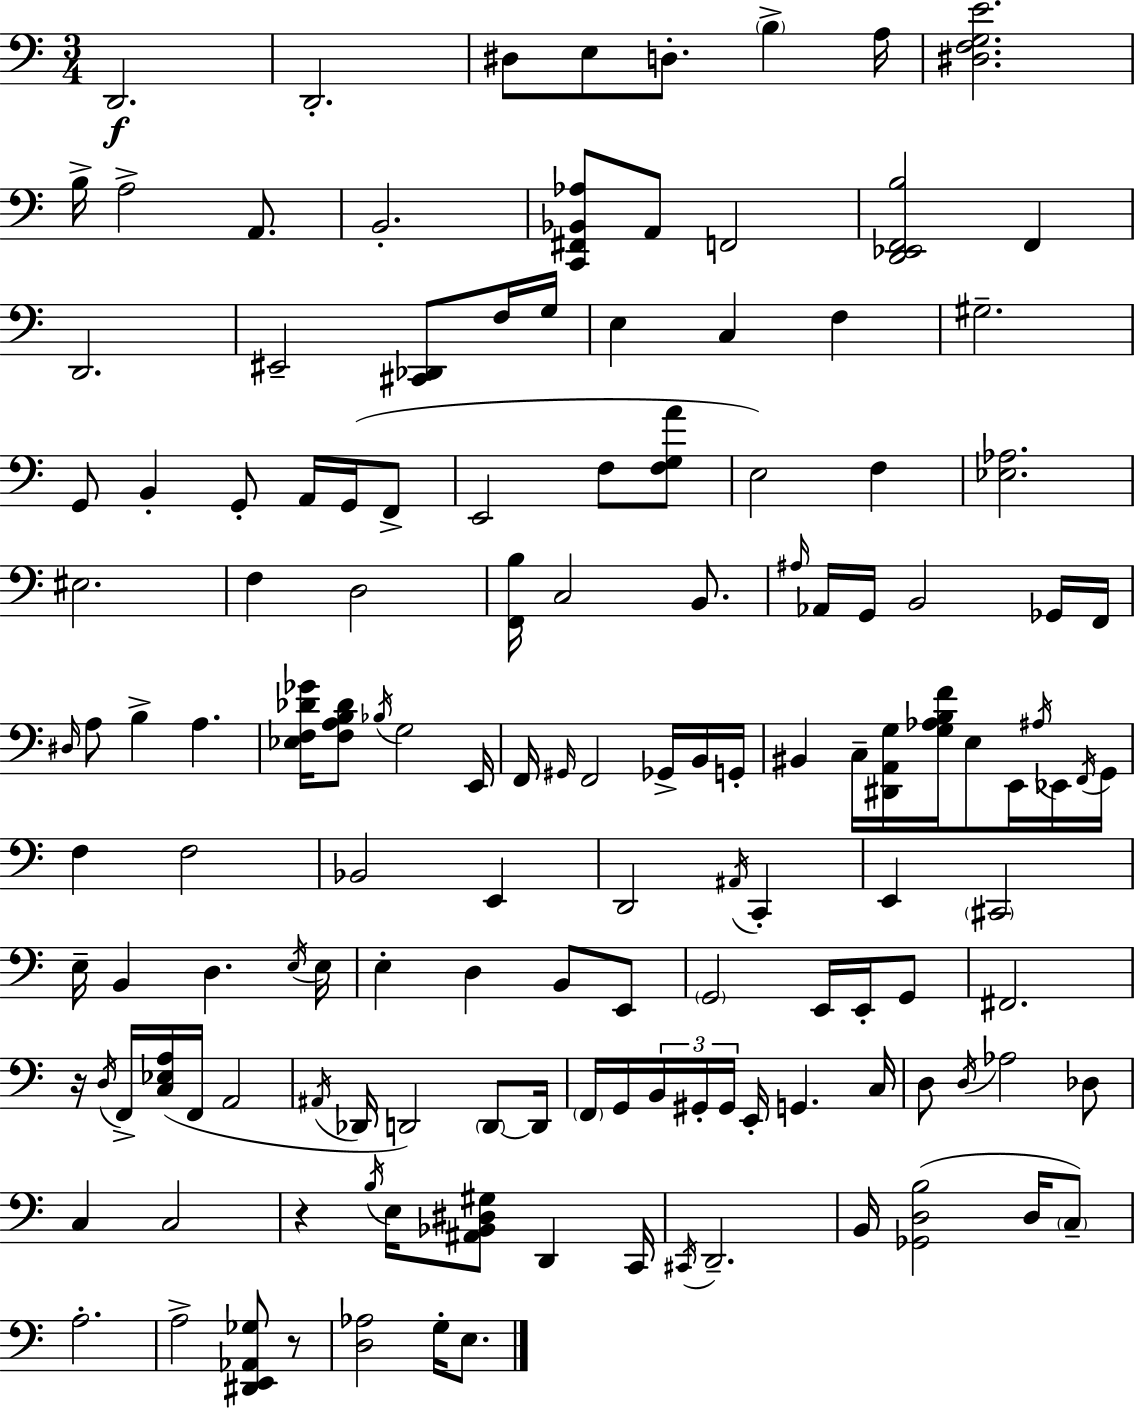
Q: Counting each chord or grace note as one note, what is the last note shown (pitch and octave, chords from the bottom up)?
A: E3